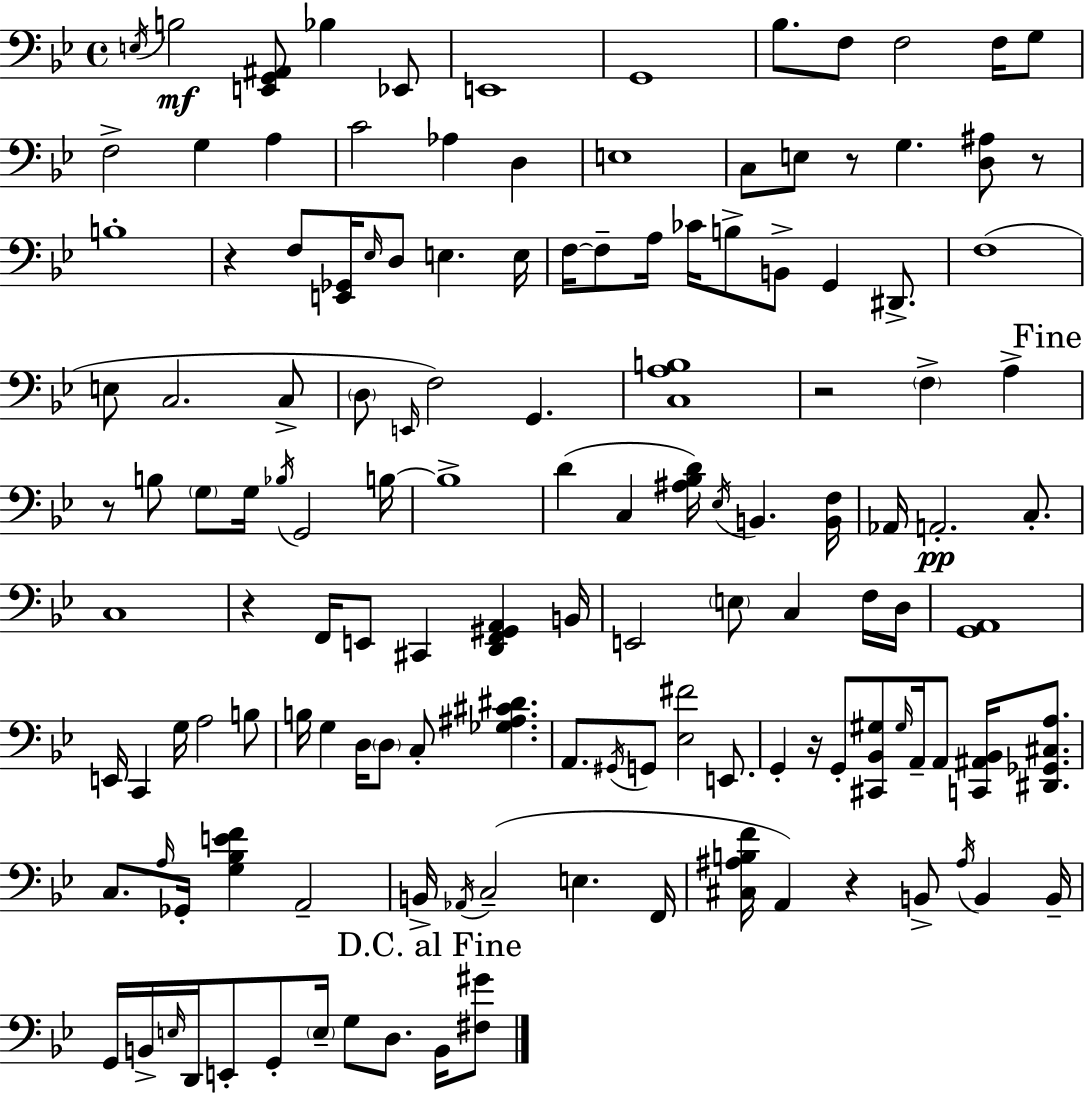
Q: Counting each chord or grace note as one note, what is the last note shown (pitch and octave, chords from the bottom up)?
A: [F#3,G#4]